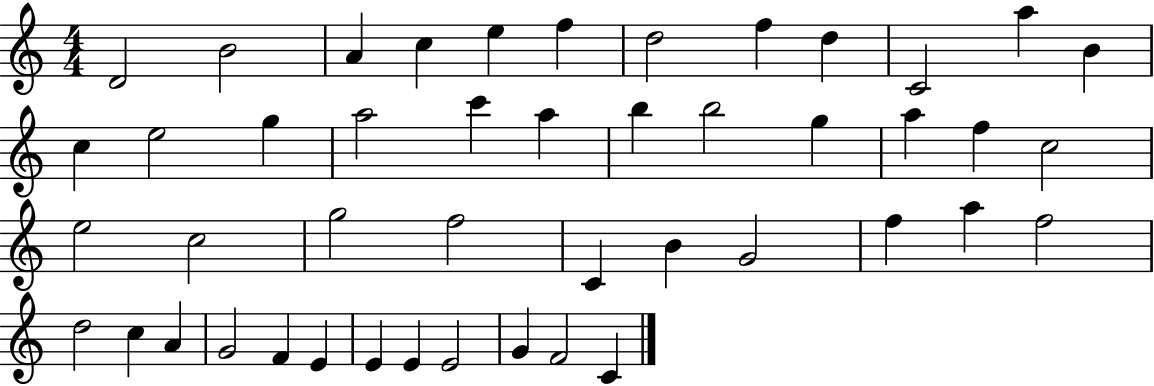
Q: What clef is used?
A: treble